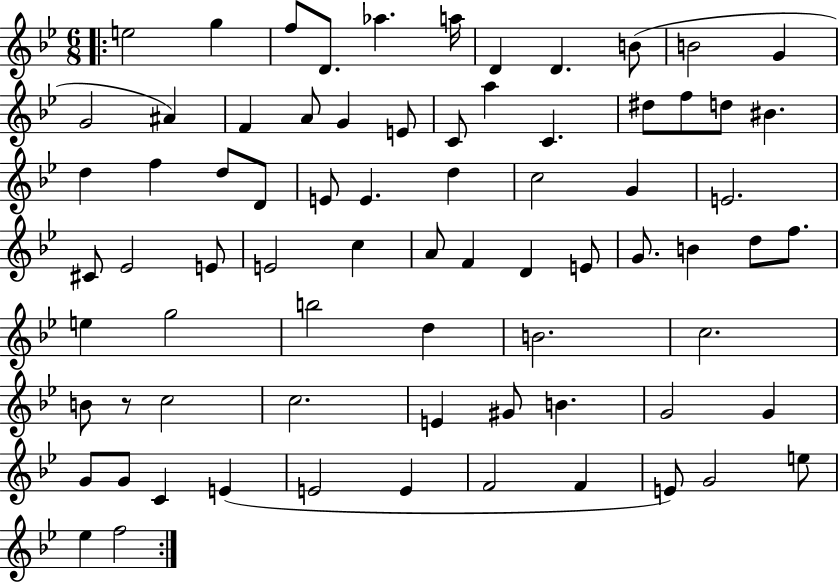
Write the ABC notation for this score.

X:1
T:
M:6/8
L:1/8
K:Bb
|: =e4 g2 | f D3/2 _a3 =a/2 | D2 D3 (=B | =B4 G2 |
G4 ^A2) | F2 A G2 =E | C a2 C3 | ^d f =d ^B3 |
d2 f2 d D | =E =E3 d2 | c4 G2 | =E6 |
^C E4 =E | =E4 c2 | A F2 D2 =E | G3/2 =B2 d f3/2 |
=e2 g4 | =b4 d2 | =B6 | c6 |
=B z c4 | c6 | =E2 ^G =B3 | G4 G2 |
G G C2 (=E2 | =E4 =E2 | F4 F2 | =E) G4 =e |
e2 f4 :|